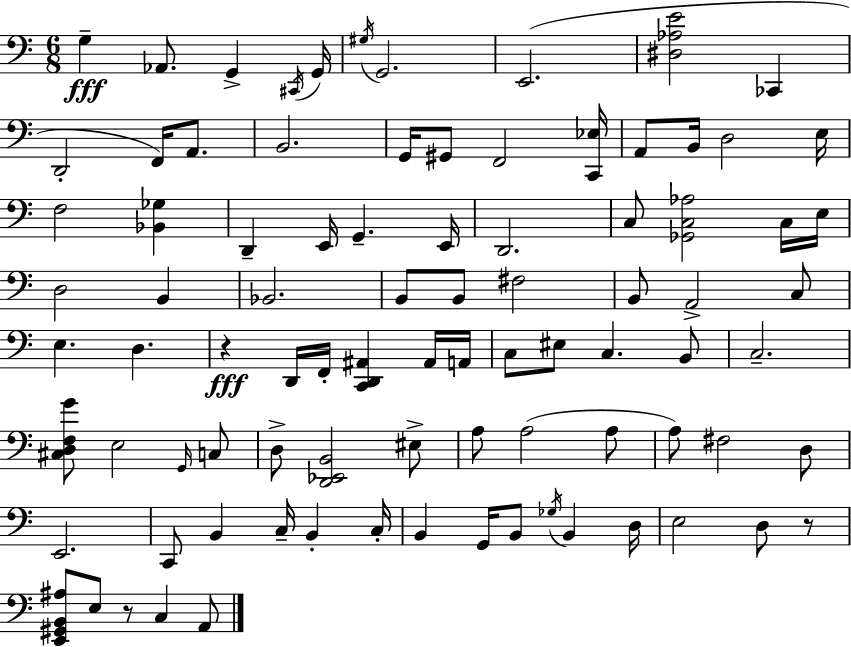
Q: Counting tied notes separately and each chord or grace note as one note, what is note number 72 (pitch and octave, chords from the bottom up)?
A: B2